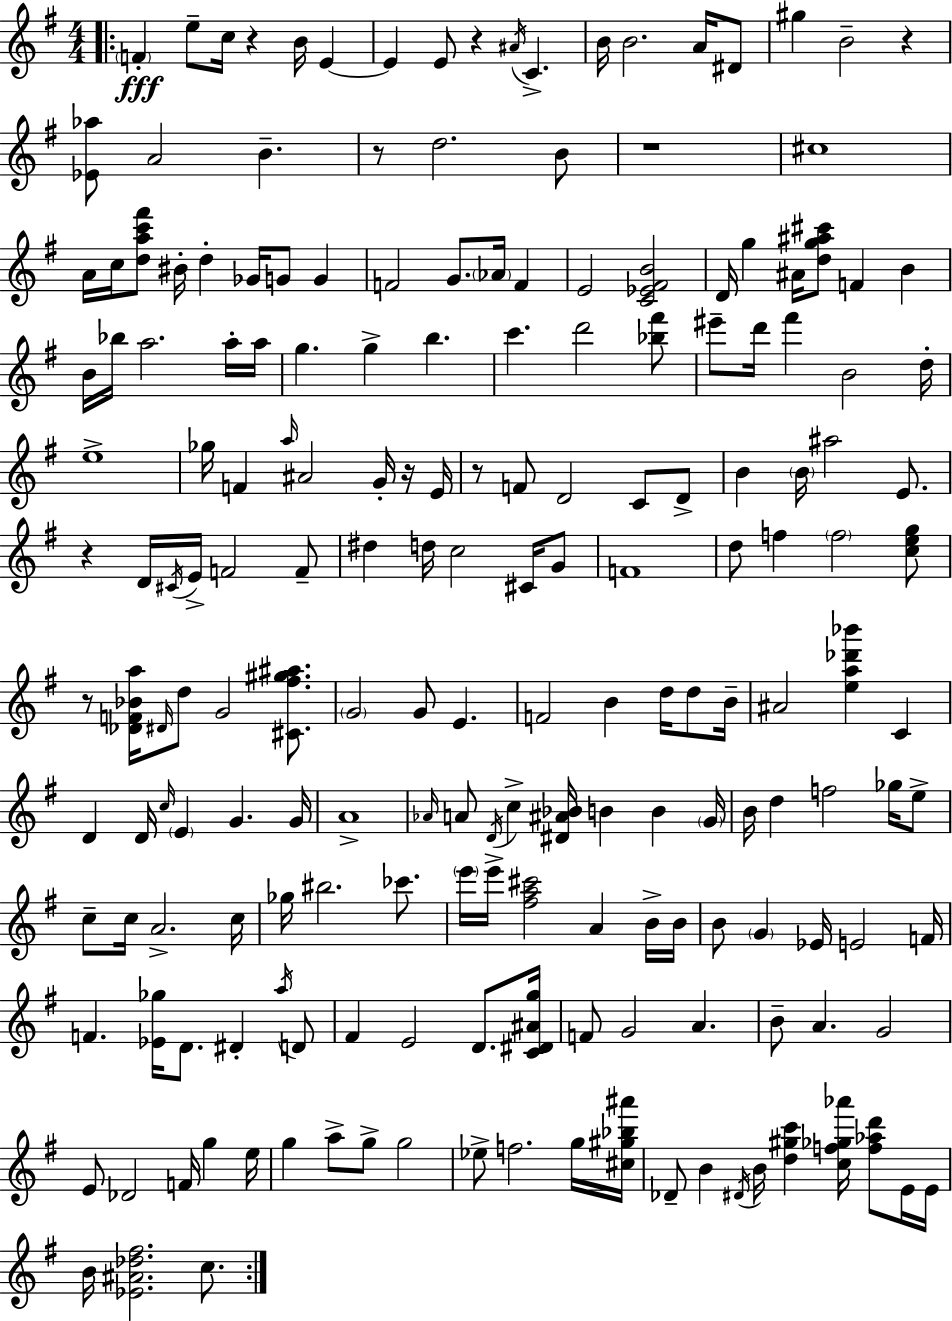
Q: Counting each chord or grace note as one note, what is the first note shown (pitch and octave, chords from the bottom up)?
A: F4